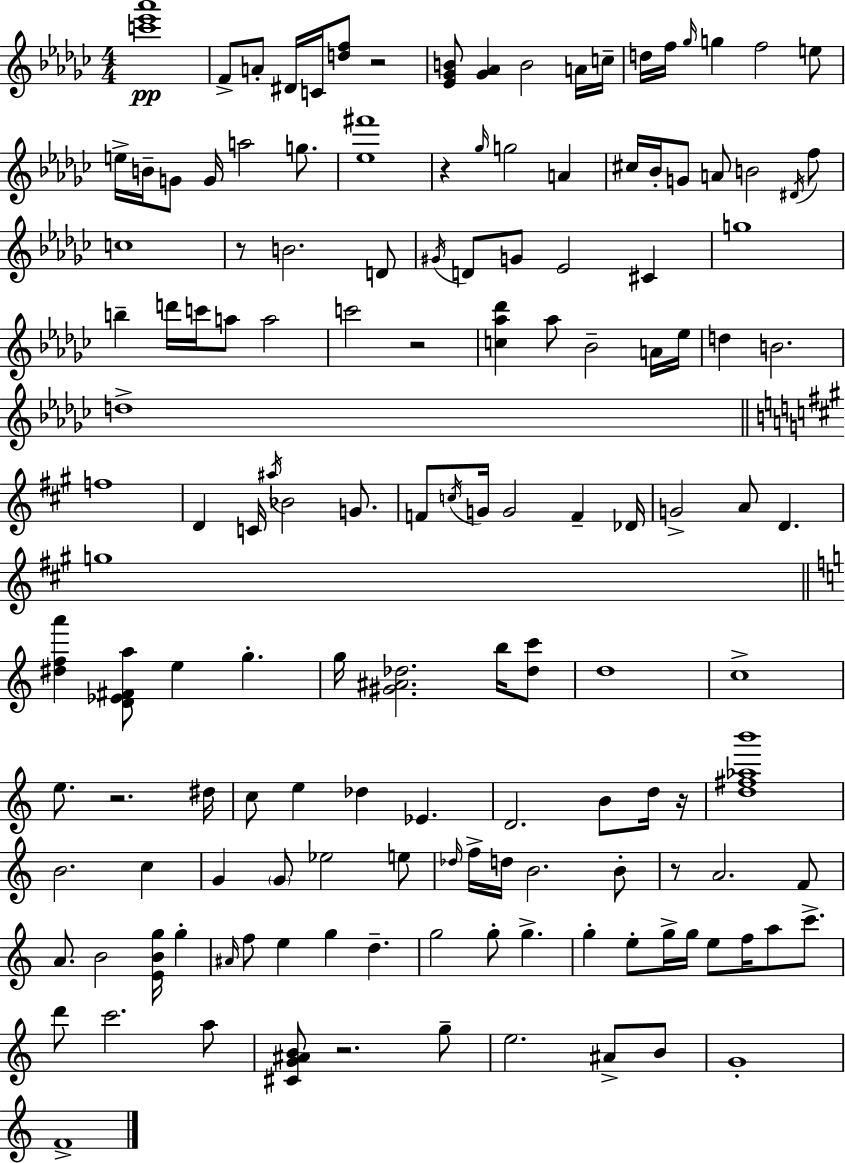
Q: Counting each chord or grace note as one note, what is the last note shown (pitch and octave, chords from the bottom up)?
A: F4